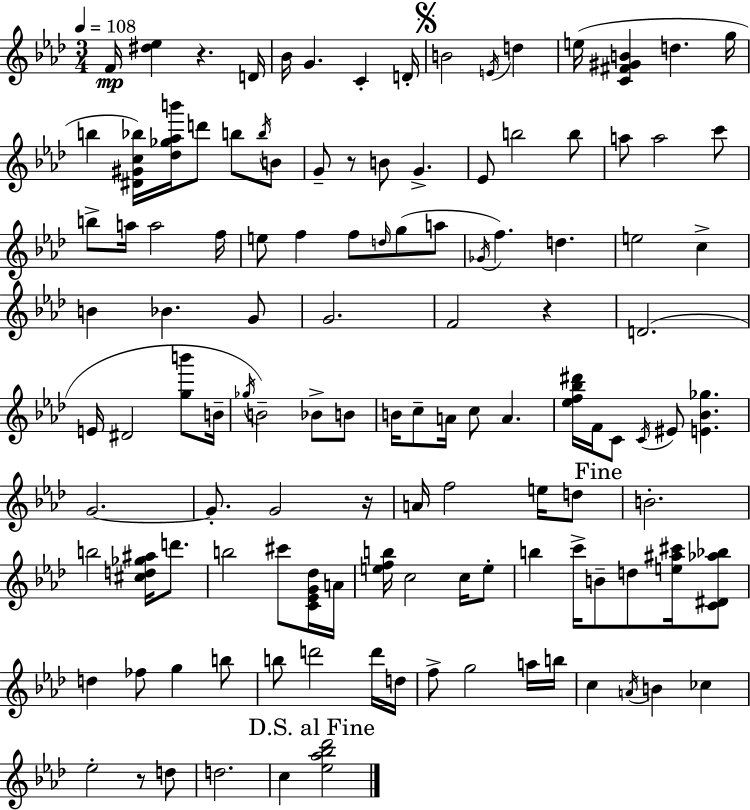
X:1
T:
M:3/4
L:1/8
Q:1/4=108
K:Fm
!mp!F/2 [^de]2 z3 =D/2 | B/2 G3 .C2 .=D/2 !segno!| =B4 {/=E/2} =d2 | (=e/2 [C^F^G=B]2 =d3 =g/2 |
=b2 [^D^Gc_b]/2) [_d_ga=b']/2 =d' =b {/=b/2} =B | !tenuto!G z =B !accent!G3 | E =b4 =b | =a =a4 c' |
!accent!=b =a/2 =a4 f/2 | =e f2 f {=d/2} (g =a | {/_G/2} f3) =d3 | =e4 !accent!c2 |
=B2 _B3 G | G6 | F4 z2 | (=D6 |
=E/2 ^D4 [g=b'] !tenuto!=B/2 | {/_g/2} !tenuto!=B4) !accent!_B =B | =B/2 !tenuto!c =A/2 c =A3 | [efb^d']/2 F/2 C {/C/2} ^E [=EB_g]3 |
G6- | .G3/2 G4 z/2 | =A/2 f4 =e/2 =d "^Fine"| .=B6 |
=b4 [^c=d_g^a]/2 =d'3/2 | =b4 ^c' [=CEGd]/2 =A/2 | [=ef=b]/2 c4 c/2 .=e | =b2 !accent!c'/2 !tenuto!=B =d [=e^a^c']/2 [=C^D_a_b] |
=d2 _f g2 =b | =b =d'4 =d'/2 =d/2 | !accent!f g4 =a/2 =b/2 | c2 {/=A/2} =B2 _c2 |
.e4 z =d | =d6 | c2 [eabd']4 "^D.S. al Fine"|]